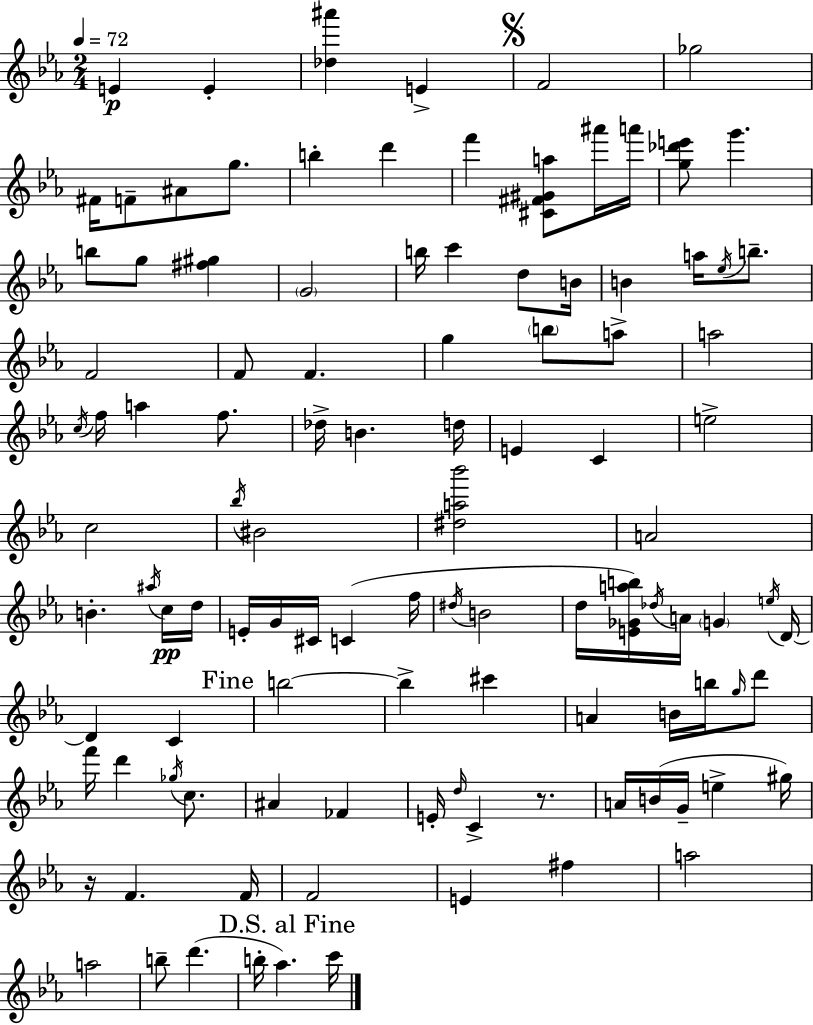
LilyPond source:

{
  \clef treble
  \numericTimeSignature
  \time 2/4
  \key ees \major
  \tempo 4 = 72
  e'4\p e'4-. | <des'' ais'''>4 e'4-> | \mark \markup { \musicglyph "scripts.segno" } f'2 | ges''2 | \break fis'16 f'8-- ais'8 g''8. | b''4-. d'''4 | f'''4 <cis' fis' gis' a''>8 ais'''16 a'''16 | <g'' des''' e'''>8 g'''4. | \break b''8 g''8 <fis'' gis''>4 | \parenthesize g'2 | b''16 c'''4 d''8 b'16 | b'4 a''16 \acciaccatura { ees''16 } b''8.-- | \break f'2 | f'8 f'4. | g''4 \parenthesize b''8 a''8-> | a''2 | \break \acciaccatura { c''16 } f''16 a''4 f''8. | des''16-> b'4. d''16 | e'4 c'4 | e''2-> | \break c''2 | \acciaccatura { bes''16 } bis'2 | <dis'' a'' bes'''>2 | a'2 | \break b'4.-. \acciaccatura { ais''16 } c''16\pp d''16 | e'16-. g'16 cis'16 c'4( f''16 | \acciaccatura { dis''16 } b'2 | d''16 <e' ges' a'' b''>16) \acciaccatura { des''16 } a'16 \parenthesize g'4 \acciaccatura { e''16 } d'16~ | \break d'4 c'4 | \once \override Score.RehearsalMark.break-visibility = #begin-of-line-invisible \once \override Score.RehearsalMark.self-alignment-X = #RIGHT \mark "Fine" b''2~ | b''4-> cis'''4 | a'4 b'16 b''16 \grace { g''16 } d'''8 | \break f'''16 d'''4 \acciaccatura { ges''16 } c''8. | ais'4 fes'4 | e'16-. \grace { d''16 } c'4-> r8. | a'16 b'16( g'16-- e''4-> gis''16) | \break r16 f'4. f'16 | f'2 | e'4 fis''4 | a''2 | \break a''2 | b''8-- d'''4.( | b''16-. aes''4.) c'''16 | \once \override Score.RehearsalMark.break-visibility = #begin-of-line-invisible \once \override Score.RehearsalMark.self-alignment-X = #RIGHT \mark "D.S. al Fine" \bar "|."
}